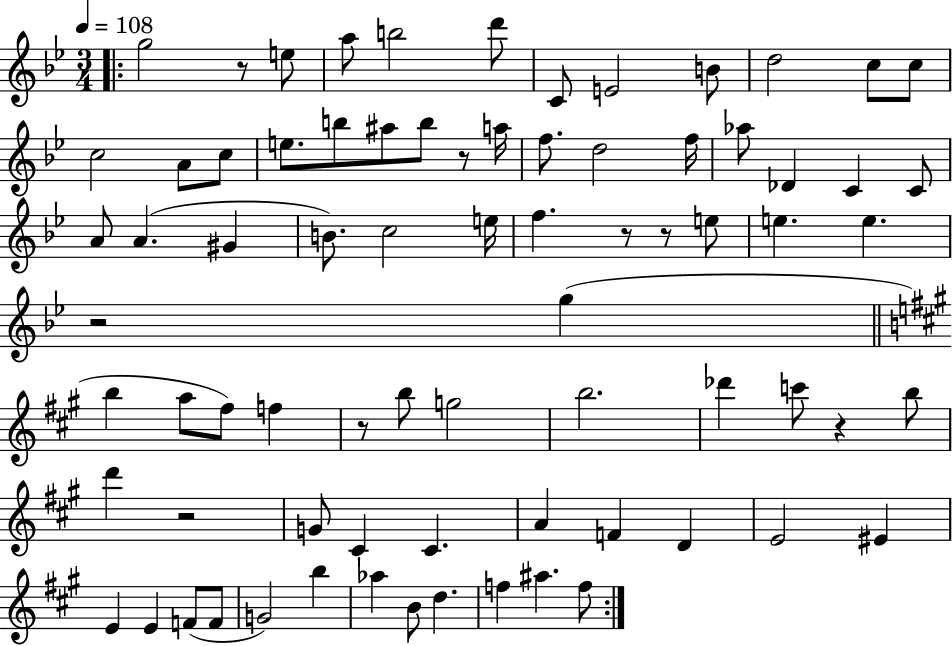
X:1
T:
M:3/4
L:1/8
Q:1/4=108
K:Bb
|: g4 z =e | a =b4 d' | C =E4 =B | d4 c c |
c4 A c | =e3/2 =b ^a =b z =a/2 | f3/2 d4 f/2 | _a _D2 C2 C |
A (A3 ^G2 | =B3/2) c4 =e/2 | f3 z z =e | =e3 =e3 |
z4 (g2 ||
K:A
b2 a f) =f2 | z b =g4 | b6 | _d'2 =c' z2 b |
d'2 z4 | =G C2 C3 | A2 =F2 D2 | E4 ^E2 |
E2 E2 (=F =F | =G4) b2 | _a2 B d3 | =f2 ^a3 =f :|